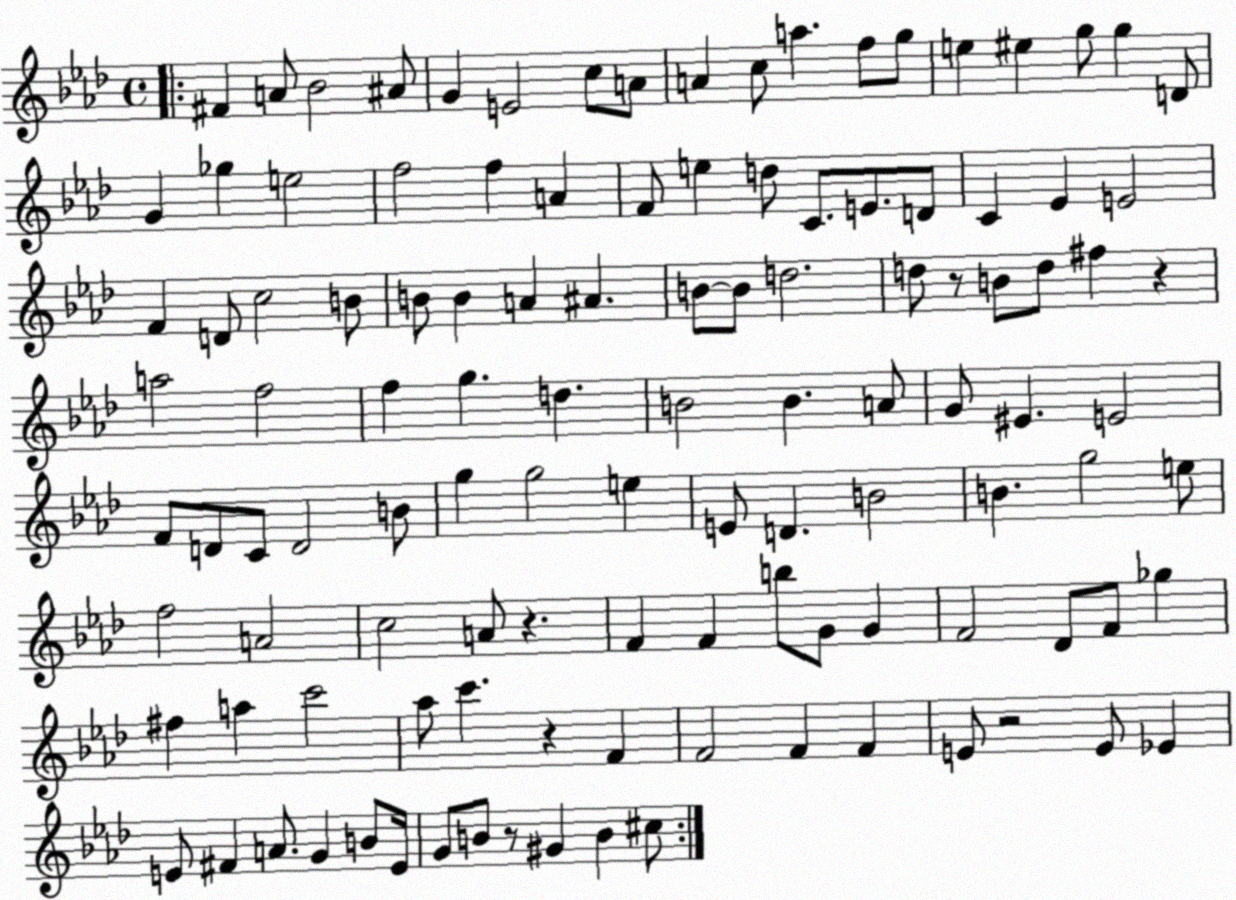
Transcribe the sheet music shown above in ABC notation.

X:1
T:
M:C
L:1/8
K:Ab
|: ^F2 =A B4 ^A | G2 =E4 c =A | =A2 c =a3 f g | =e2 ^e2 g g2 =D |
G2 _g2 =e4 | f4 f2 =A2 | F =e2 =d C3/2 =E3/2 =D | C2 E2 =E4 |
F2 =D c4 =B | =B =B2 =A2 ^A3 | =B- =B =d6 | =d z =B =d ^f2 z2 |
=a4 f4 | f2 g3 =d3 | =B4 =B3 =A | G ^E3 =E4 |
F =D C =D4 =B | g2 g4 =e2 | =E =D3 =B4 | =B3 g4 =e |
f4 =A4 | c4 =A z3 | F2 F2 =b G G2 | F4 D F _g2 |
^f2 =a2 c'4 | a c'3 z2 F2 | F4 F2 F2 | =E z4 =E _E2 |
=E ^F2 =A3/2 G2 =B =E/2 | G =B z ^G2 =B2 ^c :|